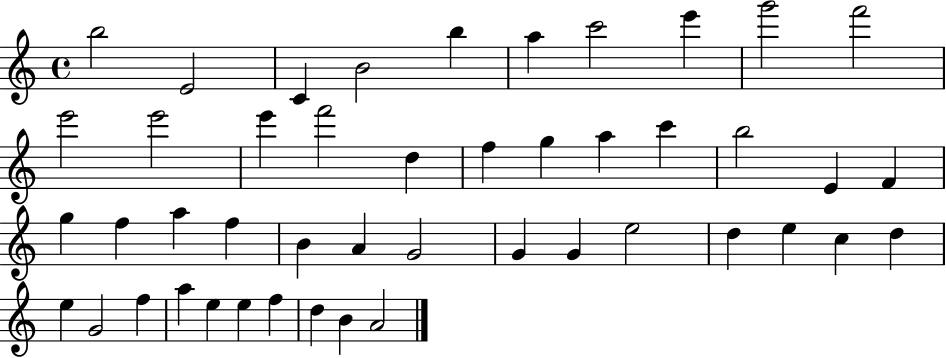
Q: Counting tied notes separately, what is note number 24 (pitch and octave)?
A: F5